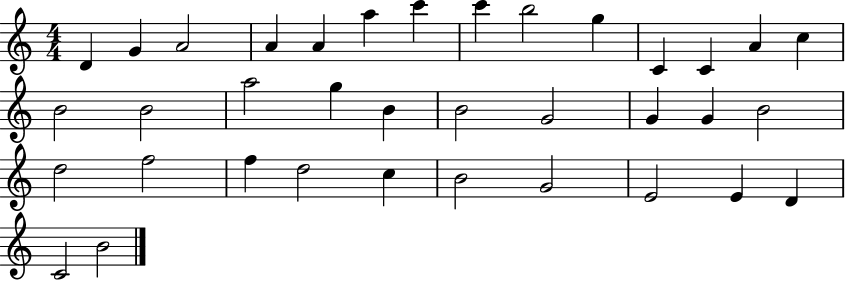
X:1
T:
M:4/4
L:1/8
K:C
D2 G2 A4 | A2 A2 a2 c'2 | c'2 b4 g2 | C2 C2 A2 c2 |
B4 B4 | a4 g2 B2 | B4 G4 | G2 G2 B4 |
d4 f4 | f2 d4 c2 | B4 G4 | E4 E2 D2 |
C4 B4 |]